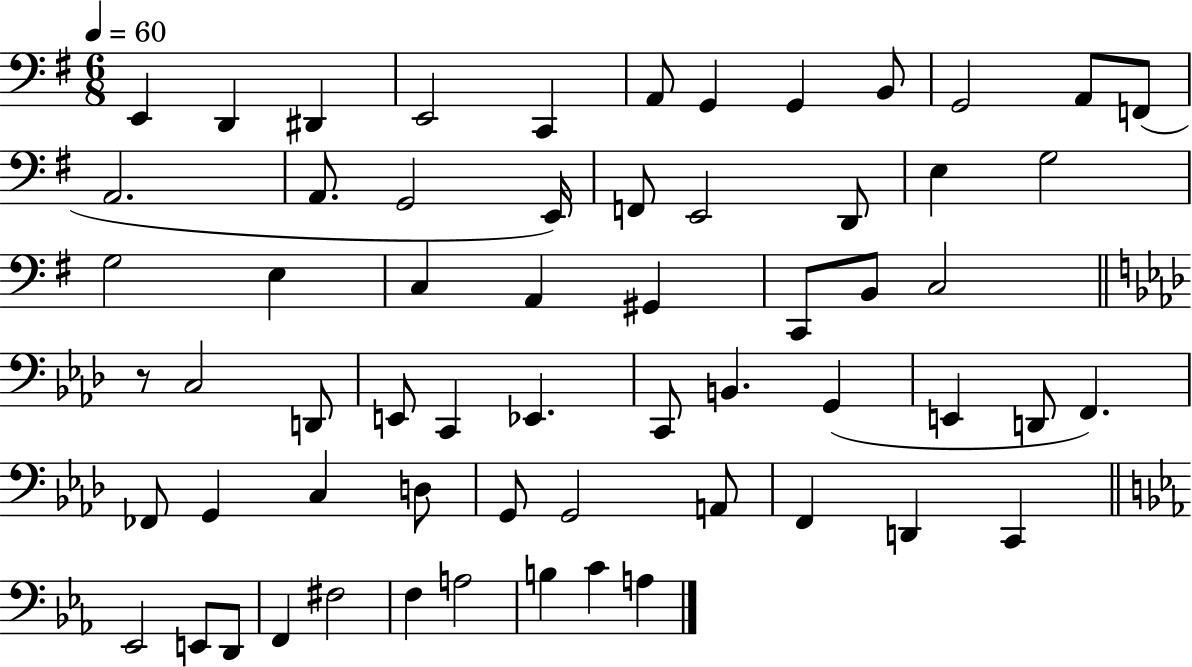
X:1
T:
M:6/8
L:1/8
Q:1/4=60
K:G clef=bass
E,,2 D,,2 ^D,,2 | E,,4 C,,2 | A,, G,,2 G,,2 B,, | G,,4 A,, (=F,, |
A,,6 | A,,3/2 G,,4 E,,/2) | =F,, E,,4 D,, | E,2 G,4 |
G,4 E,2 | C,2 A,,2 ^G,,2 | C,, B,, C,4 ||
K:Fm clef=bass
z C,4 =D,, | =E,, C,,2 _E,,3 | C,, =B,,3 (G,,2 | =E,,2 =D,, F,,3) |
_F,, G,,2 C,2 =D, | G,, G,,4 =A,, | F,,2 =D,,2 C,,2 ||
K:Cm clef=bass
E,,4 =E,, D,, | F,,2 ^F,4 | F,2 =A,4 | =B,2 C2 =A,2 |]